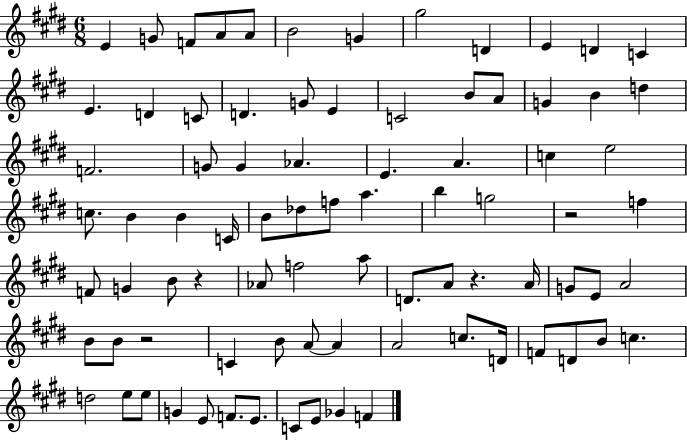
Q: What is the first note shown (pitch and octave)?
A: E4